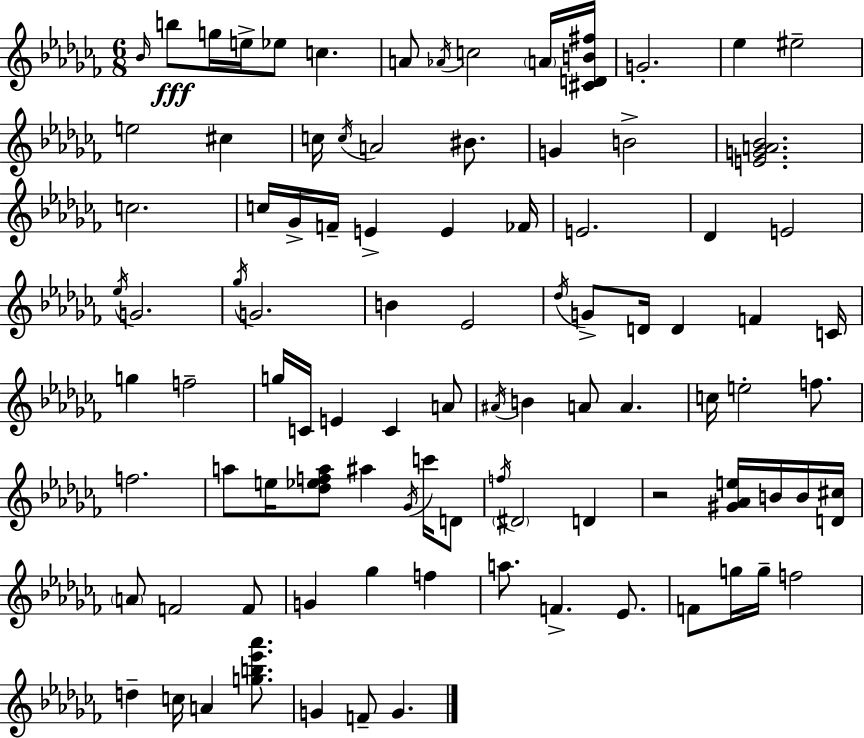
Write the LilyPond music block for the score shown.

{
  \clef treble
  \numericTimeSignature
  \time 6/8
  \key aes \minor
  \grace { bes'16 }\fff b''8 g''16 e''16-> ees''8 c''4. | a'8 \acciaccatura { aes'16 } c''2 \parenthesize a'16 <cis' d' b' fis''>16 | g'2.-. | ees''4 eis''2-- | \break e''2 cis''4 | c''16 \acciaccatura { c''16 } a'2 bis'8. | g'4 b'2-> | <e' g' a' bes'>2. | \break c''2. | c''16 ges'16-> f'16-- e'4-> e'4 fes'16 | e'2. | des'4 e'2 | \break \acciaccatura { ees''16 } g'2. | \acciaccatura { ges''16 } g'2. | b'4 ees'2 | \acciaccatura { des''16 } g'8-> d'16 d'4 f'4 c'16 | \break g''4 f''2-- | g''16 c'16 e'4 c'4 a'8 | \acciaccatura { ais'16 } b'4 a'8 a'4. | c''16 e''2-. f''8. | \break f''2. | a''8 e''16 <des'' ees'' f'' a''>8 ais''4 \acciaccatura { ges'16 } c'''16 d'8 | \acciaccatura { f''16 } \parenthesize dis'2 d'4 | r2 <gis' aes' e''>16 b'16 b'16 <d' cis''>16 | \break \parenthesize a'8 f'2 f'8 | g'4 ges''4 f''4 | a''8. f'4.-> ees'8. | f'8 g''16 g''16-- f''2 | \break d''4-- c''16 a'4 <g'' b'' ees''' aes'''>8. | g'4 f'8-- g'4. | \bar "|."
}